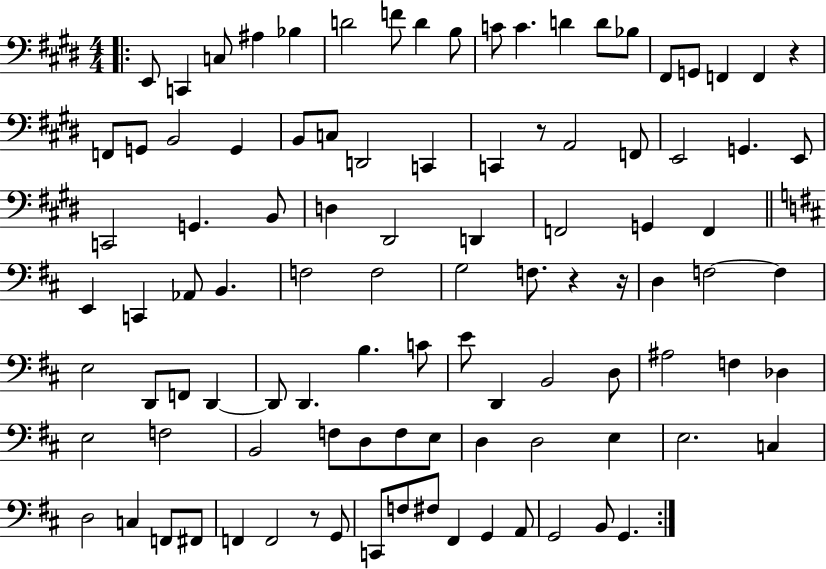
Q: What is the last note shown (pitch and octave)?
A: G2